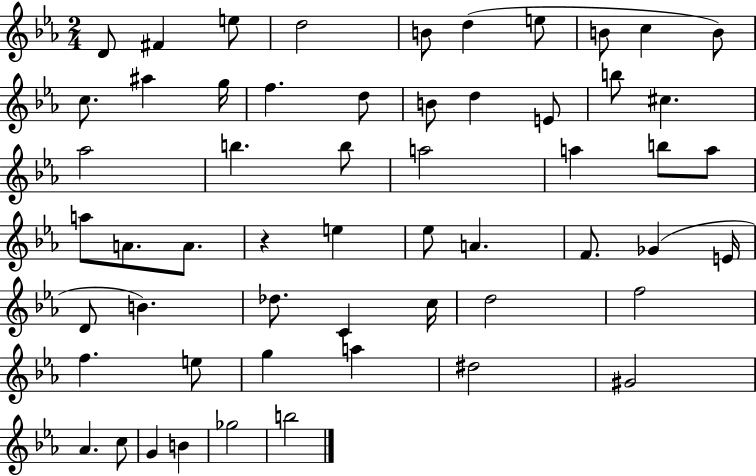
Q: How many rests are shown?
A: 1